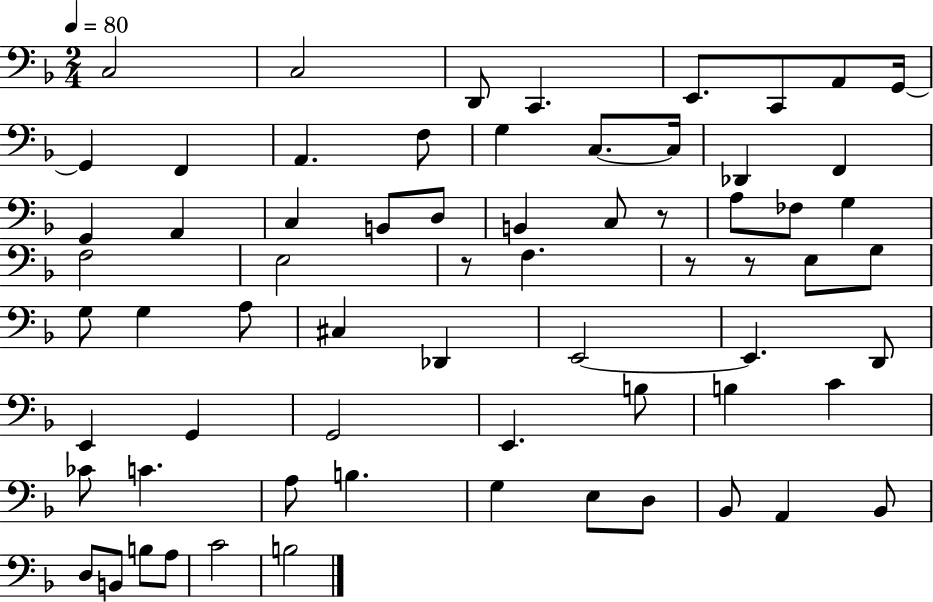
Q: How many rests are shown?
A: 4